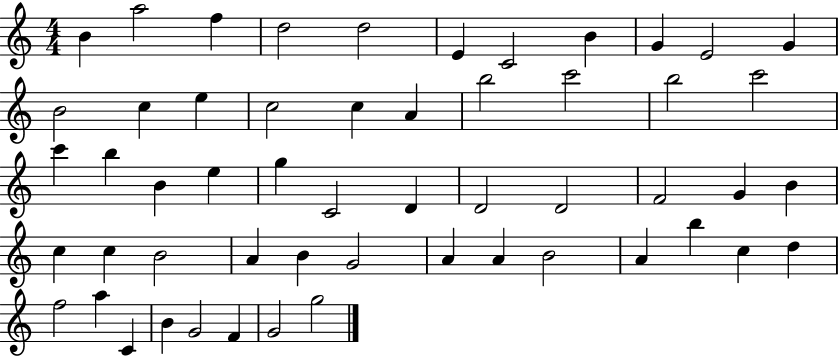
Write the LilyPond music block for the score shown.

{
  \clef treble
  \numericTimeSignature
  \time 4/4
  \key c \major
  b'4 a''2 f''4 | d''2 d''2 | e'4 c'2 b'4 | g'4 e'2 g'4 | \break b'2 c''4 e''4 | c''2 c''4 a'4 | b''2 c'''2 | b''2 c'''2 | \break c'''4 b''4 b'4 e''4 | g''4 c'2 d'4 | d'2 d'2 | f'2 g'4 b'4 | \break c''4 c''4 b'2 | a'4 b'4 g'2 | a'4 a'4 b'2 | a'4 b''4 c''4 d''4 | \break f''2 a''4 c'4 | b'4 g'2 f'4 | g'2 g''2 | \bar "|."
}